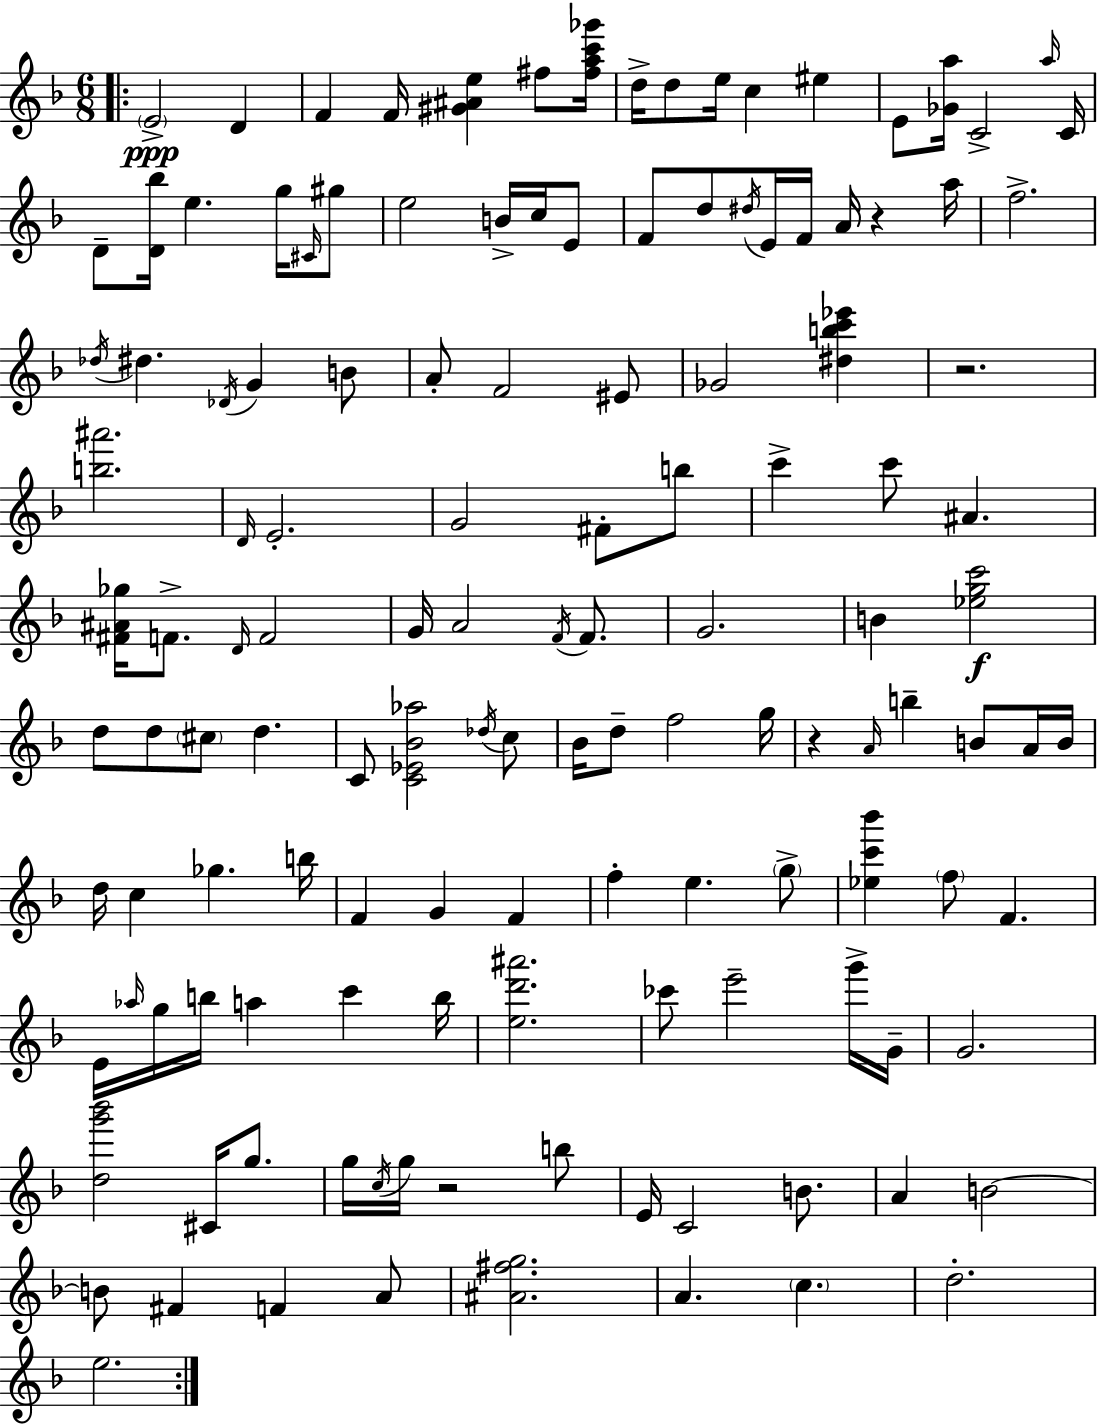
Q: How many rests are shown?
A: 4